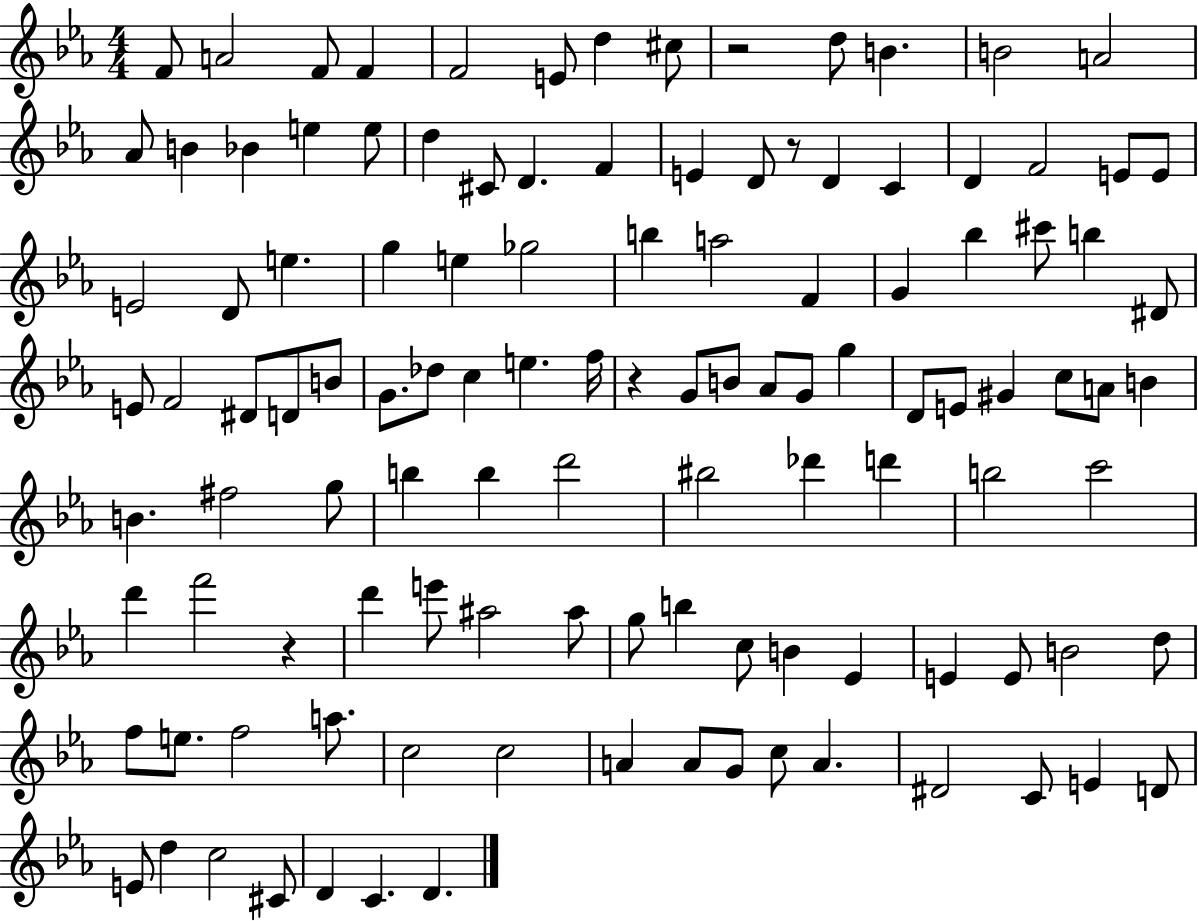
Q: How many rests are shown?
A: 4